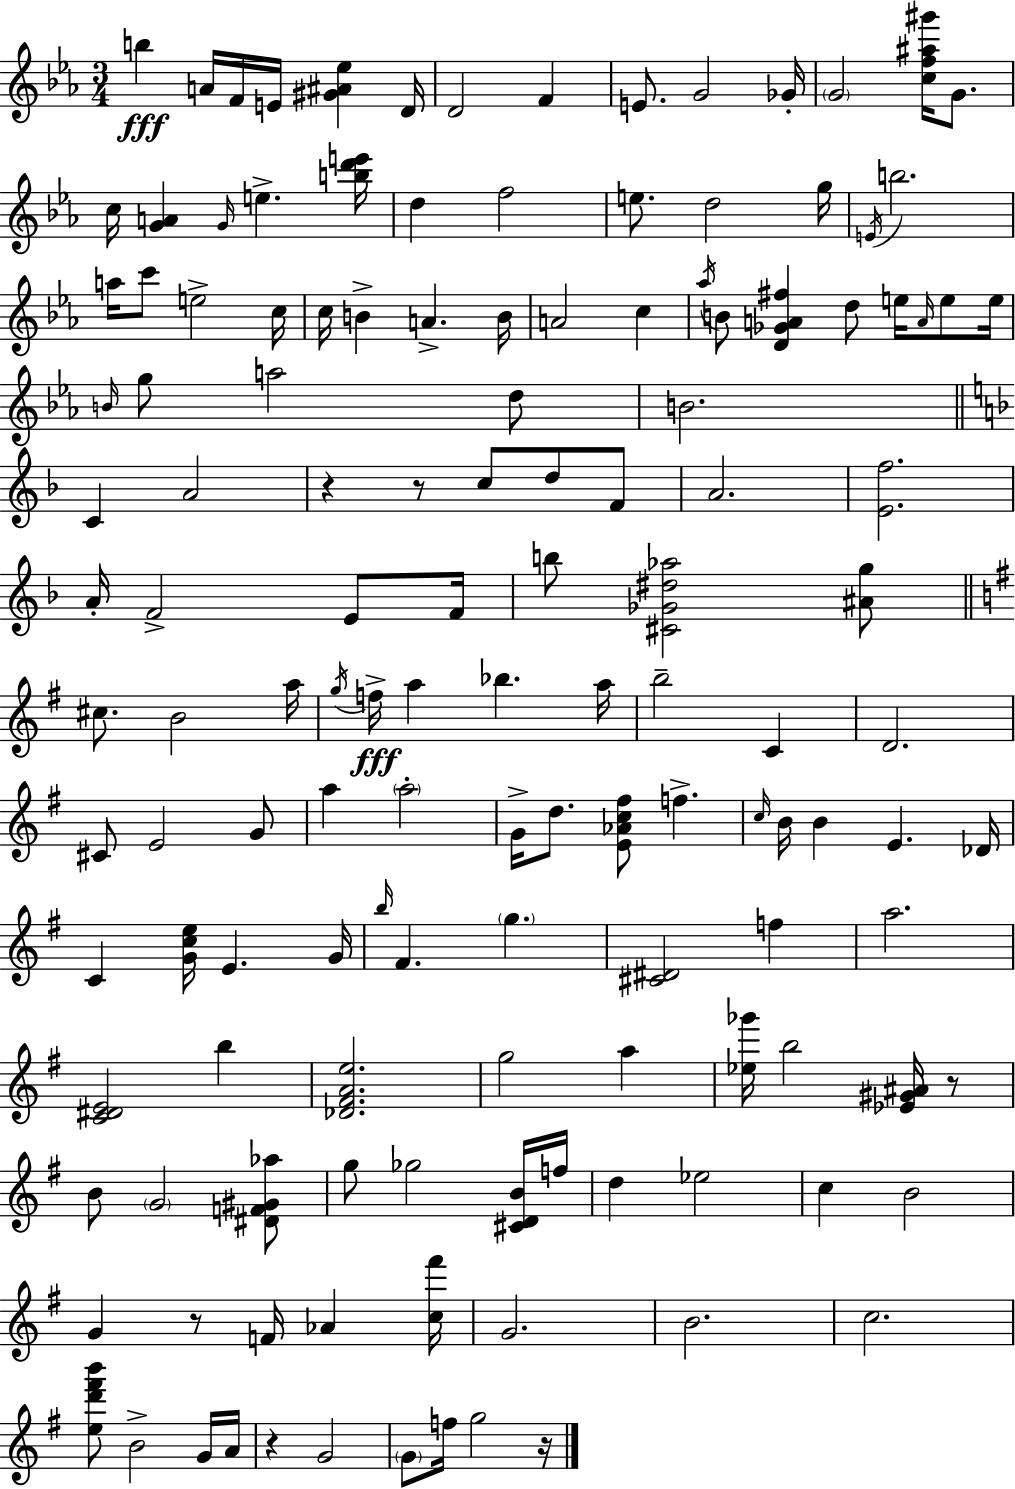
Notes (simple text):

B5/q A4/s F4/s E4/s [G#4,A#4,Eb5]/q D4/s D4/h F4/q E4/e. G4/h Gb4/s G4/h [C5,F5,A#5,G#6]/s G4/e. C5/s [G4,A4]/q {G4/s} E5/q. [B5,D6,E6]/s D5/q F5/h E5/e. D5/h G5/s {E4/s} B5/h. A5/s C6/e E5/h C5/s C5/s B4/q A4/q. B4/s A4/h C5/q {Ab5/s} B4/e [D4,Gb4,A4,F#5]/q D5/e E5/s {A4/s} E5/e E5/s {B4/s} G5/e A5/h D5/e B4/h. C4/q A4/h R/q R/e C5/e D5/e F4/e A4/h. [E4,F5]/h. A4/s F4/h E4/e F4/s B5/e [C#4,Gb4,D#5,Ab5]/h [A#4,G5]/e C#5/e. B4/h A5/s {G5/s} F5/s A5/q Bb5/q. A5/s B5/h C4/q D4/h. C#4/e E4/h G4/e A5/q A5/h G4/s D5/e. [E4,Ab4,C5,F#5]/e F5/q. {C5/s} B4/s B4/q E4/q. Db4/s C4/q [G4,C5,E5]/s E4/q. G4/s {B5/s} F#4/q. G5/q. [C#4,D#4]/h F5/q A5/h. [C4,D#4,E4]/h B5/q [Db4,F#4,A4,E5]/h. G5/h A5/q [Eb5,Gb6]/s B5/h [Eb4,G#4,A#4]/s R/e B4/e G4/h [D#4,F4,G#4,Ab5]/e G5/e Gb5/h [C#4,D4,B4]/s F5/s D5/q Eb5/h C5/q B4/h G4/q R/e F4/s Ab4/q [C5,F#6]/s G4/h. B4/h. C5/h. [E5,D6,F#6,B6]/e B4/h G4/s A4/s R/q G4/h G4/e F5/s G5/h R/s